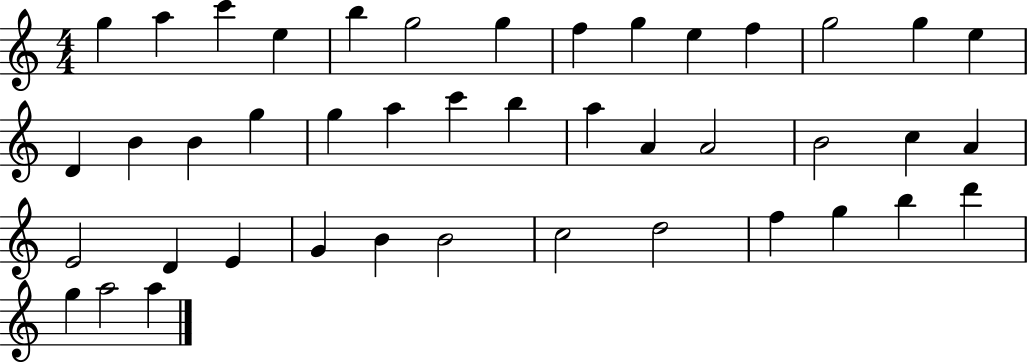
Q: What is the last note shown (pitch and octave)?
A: A5